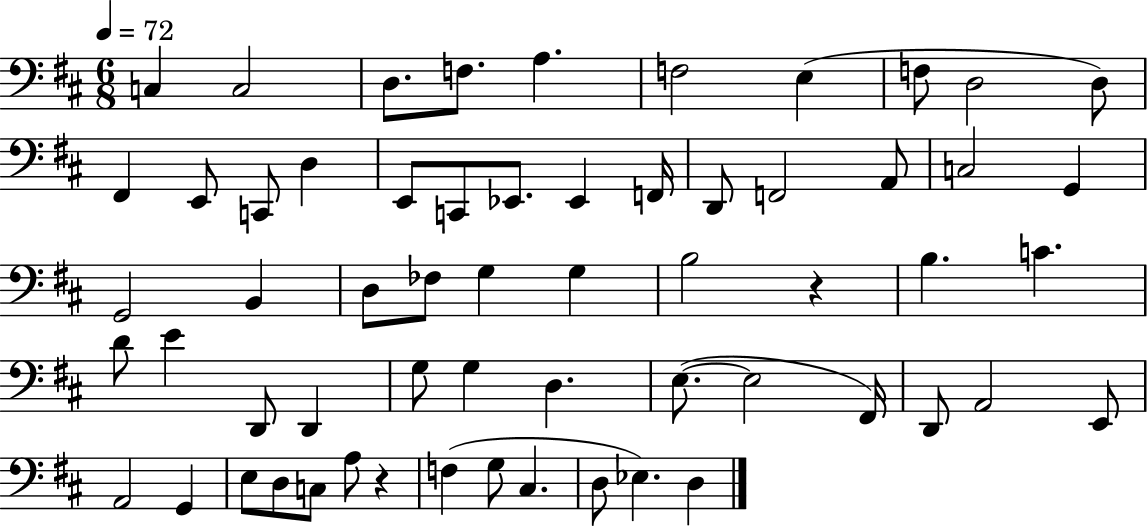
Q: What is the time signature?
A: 6/8